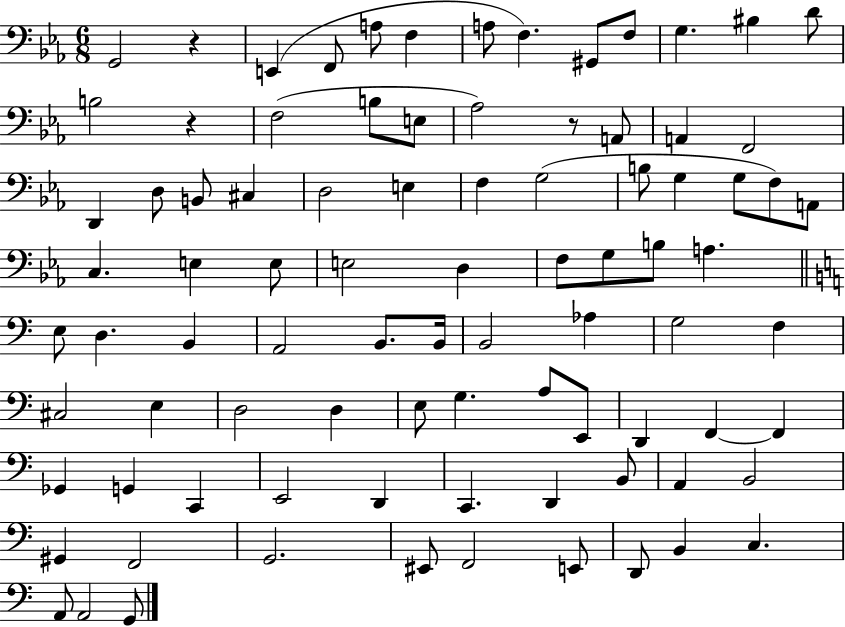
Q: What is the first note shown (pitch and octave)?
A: G2